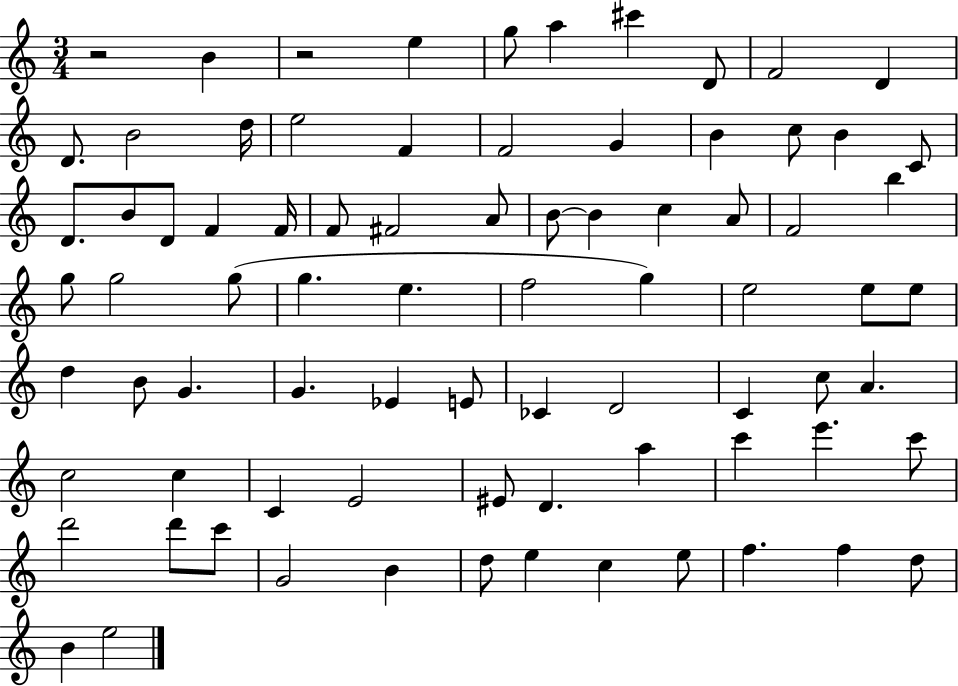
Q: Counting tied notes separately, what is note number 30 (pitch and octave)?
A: C5